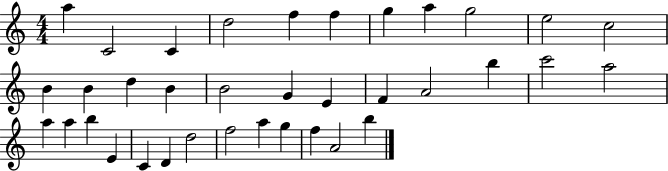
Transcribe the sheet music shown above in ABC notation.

X:1
T:
M:4/4
L:1/8
K:C
a2 C4 C2 | d4 f2 f2 | g2 a2 g4 | e4 c4 |
B2 B2 d2 B2 | B4 G2 E2 | F2 A4 b2 | c'4 a4 |
a2 a2 b2 E2 | C2 D2 d4 | f4 a2 g2 | f2 A4 b2 |]